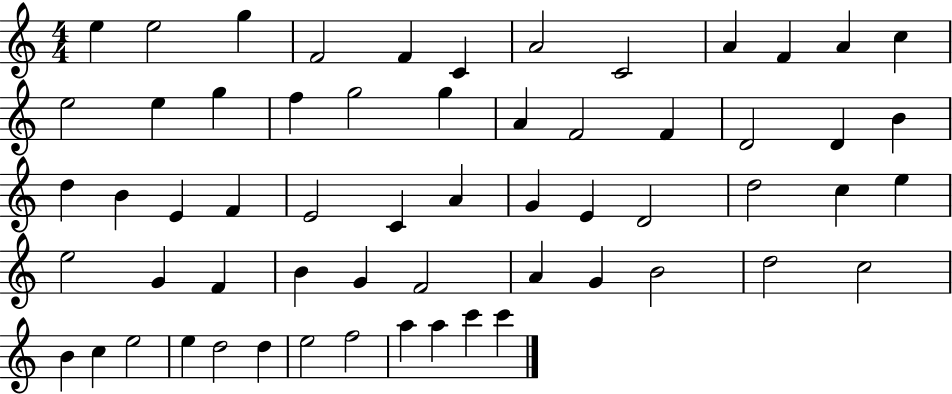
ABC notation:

X:1
T:
M:4/4
L:1/8
K:C
e2 e4 g2 | F4 F2 C2 | A4 C4 | A2 F2 A2 c2 |
e4 e2 g2 | f2 g4 g2 | A2 F4 F2 | D4 D2 B2 |
d2 B2 E2 F2 | E4 C2 A2 | G2 E2 D4 | d4 c2 e2 |
e4 G2 F2 | B2 G2 F4 | A2 G2 B4 | d4 c4 |
B2 c2 e4 | e2 d4 d2 | e4 f4 | a2 a2 c'2 c'2 |]